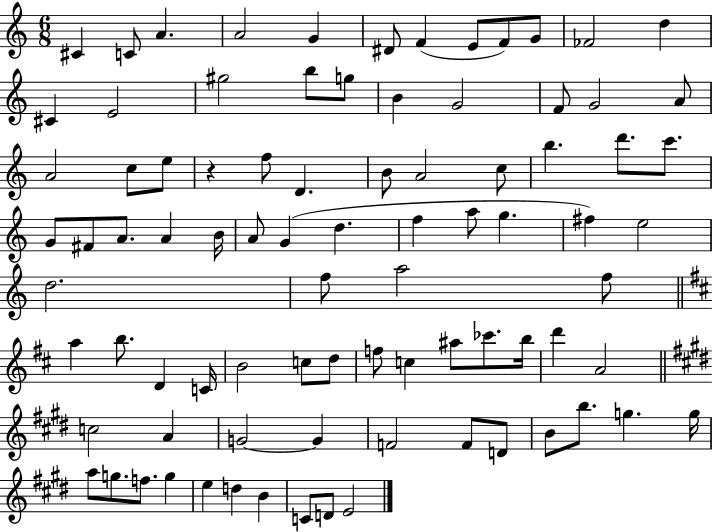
X:1
T:
M:6/8
L:1/8
K:C
^C2 =C A3 | A4 G2 | ^D (F2 E F) G | _F4 d2 |
^C2 E4 | ^g4 b =g | B2 G4 | F G4 A |
A4 c e | z2 f D3 | B A4 c | b3 d'3/2 c'3/2 |
G ^F A3/2 A2 B/2 | A (G2 d3 | f2 a g3 | ^f2) e4 |
d6 | f a4 f ||
K:D
a2 b3/2 D2 =C/2 | B4 =c d | =f =c2 ^a _c'3/2 b/2 | d'2 A4 ||
K:E
=c4 A2 | =G4- =G2 | =F4 =F =D | B b3/2 =g3 =g/2 |
a =g3/2 =f3/2 =g2 | e2 =d2 B2 | =C =D E4 |]